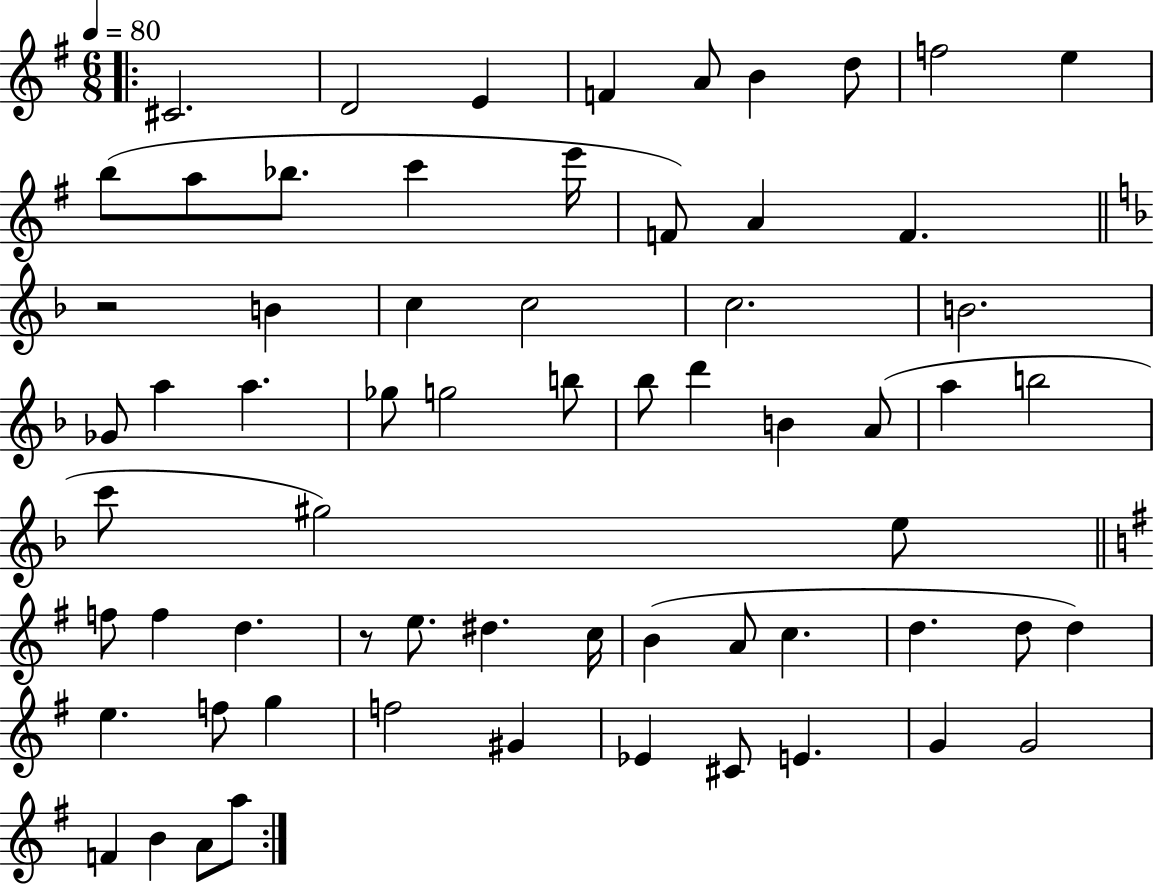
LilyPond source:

{
  \clef treble
  \numericTimeSignature
  \time 6/8
  \key g \major
  \tempo 4 = 80
  \repeat volta 2 { \bar ".|:" cis'2. | d'2 e'4 | f'4 a'8 b'4 d''8 | f''2 e''4 | \break b''8( a''8 bes''8. c'''4 e'''16 | f'8) a'4 f'4. | \bar "||" \break \key d \minor r2 b'4 | c''4 c''2 | c''2. | b'2. | \break ges'8 a''4 a''4. | ges''8 g''2 b''8 | bes''8 d'''4 b'4 a'8( | a''4 b''2 | \break c'''8 gis''2) e''8 | \bar "||" \break \key g \major f''8 f''4 d''4. | r8 e''8. dis''4. c''16 | b'4( a'8 c''4. | d''4. d''8 d''4) | \break e''4. f''8 g''4 | f''2 gis'4 | ees'4 cis'8 e'4. | g'4 g'2 | \break f'4 b'4 a'8 a''8 | }
}